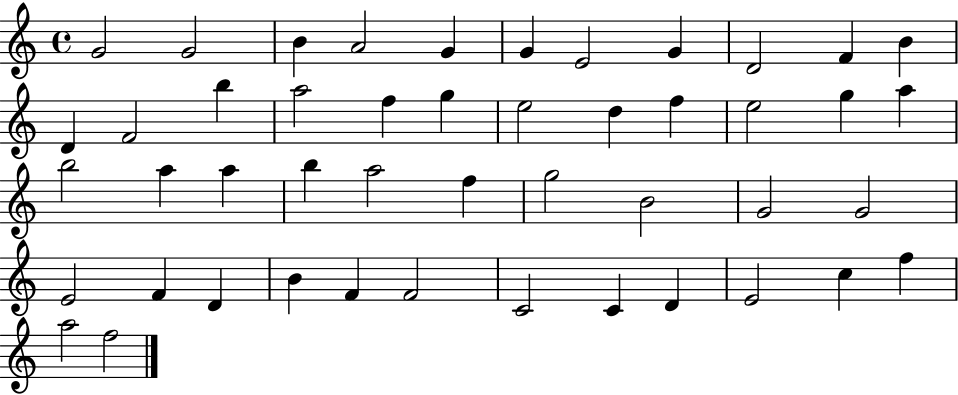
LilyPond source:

{
  \clef treble
  \time 4/4
  \defaultTimeSignature
  \key c \major
  g'2 g'2 | b'4 a'2 g'4 | g'4 e'2 g'4 | d'2 f'4 b'4 | \break d'4 f'2 b''4 | a''2 f''4 g''4 | e''2 d''4 f''4 | e''2 g''4 a''4 | \break b''2 a''4 a''4 | b''4 a''2 f''4 | g''2 b'2 | g'2 g'2 | \break e'2 f'4 d'4 | b'4 f'4 f'2 | c'2 c'4 d'4 | e'2 c''4 f''4 | \break a''2 f''2 | \bar "|."
}